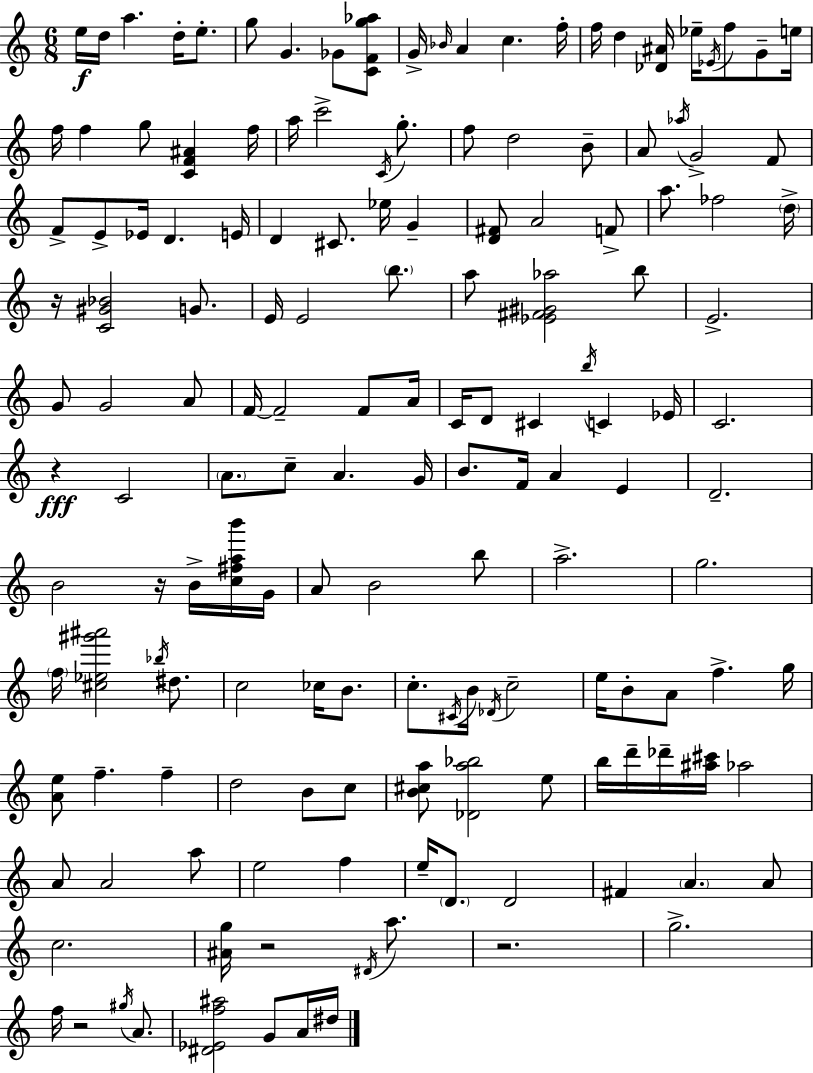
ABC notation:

X:1
T:
M:6/8
L:1/8
K:Am
!f!e/2 d/2 a3 .d/2 .e3/2 | g G3 _G [CF=g_a] | !accent!G/2 {_B/2} A2 c3 .f/2 | f/2 d2 [_D^A]/2 !tenuto!_e/2 {/_E/2} f !tenuto!G =e/2 |
f/2 f2 g [CF^A]2 f/2 | a/2 !accent!c'4 {/C/2} .g3/2 | f d4 !tenuto!B | A {/_a/2} !accent!G4 F |
!accent!F !accent!E _E/2 D3 =E/2 | D2 ^C3/2 _e/2 !tenuto!G2 | [D^F] A4 !accent!=F | a3/2 _f4 !accent!d/2 |
z/2 [C^G_B]4 =G3/2 | E/2 E4 b3/2 | a [_E^F^G_a]4 b | !accent!E6 |
G G4 A | F/2- !tenuto!F4 F A/2 | C/2 D ^C2 {/b/2} =C2 _E/2 | C6 |
!fff!z2 C4 | A3/2 !tenuto!c A3 G/2 | B3/2 F/2 A2 E2 | !tenuto!D6 |
B4 z/2 !accent!B/2 [c^fab']/2 G/2 | A B4 b | !accent!a6 | g6 |
f/2 [^c_e^g'^a']4 {/_b/2} ^d3/2 | c4 _c/2 B3/2 | .c3/2 {/^C/2} B/2 {/_D/2} !tenuto!=c4 | e/2 .B A !accent!f3 g/2 |
[Ae] !tenuto!f3 !tenuto!f2 | d4 B c | [B^ca] [_Da_b]4 e | b/2 !tenuto!d'/2 !tenuto!_d'/2 [^a^c']/2 _a4 |
A A4 a | e4 f2 | !tenuto!e/2 D3/2 D4 | ^F2 A3 A |
c6 | [^Ag]/2 z4 {/^D/2} =a3/2 | z6 | !accent!g6 |
f/2 z4 {/^g/2} A3/2 | [^D_Ef^a]4 G =A/2 ^d/2 |]